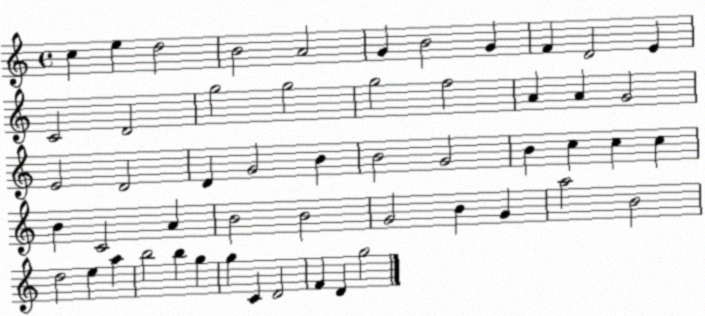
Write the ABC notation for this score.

X:1
T:
M:C
L:1/8
K:C
c2 e2 d4 | B4 A4 | G2 B4 G2 | F2 D4 E2 |
C4 D4 | g4 g4 | g4 f4 | A2 A2 G4 |
E4 D4 | D2 G4 B2 | B4 G4 | B2 c2 c2 c2 |
B2 C4 A2 | B4 B4 | G4 B2 G2 | a4 B4 |
d4 e2 a2 | b4 b2 g2 | g2 C2 D4 | F2 D2 g4 |]